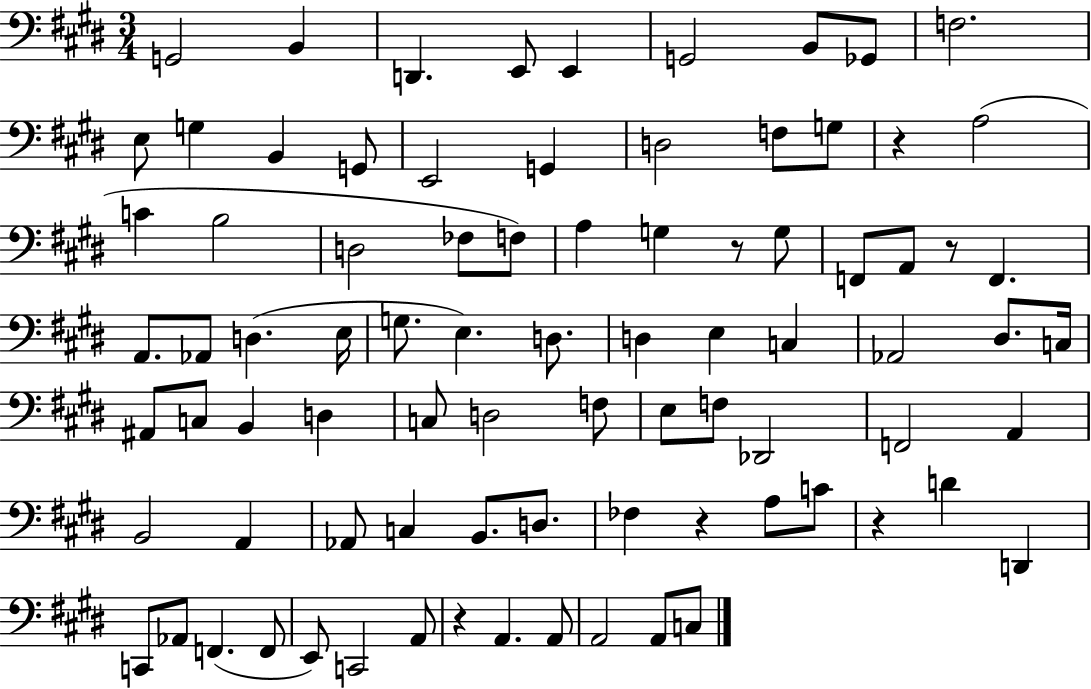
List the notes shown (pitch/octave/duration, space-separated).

G2/h B2/q D2/q. E2/e E2/q G2/h B2/e Gb2/e F3/h. E3/e G3/q B2/q G2/e E2/h G2/q D3/h F3/e G3/e R/q A3/h C4/q B3/h D3/h Fb3/e F3/e A3/q G3/q R/e G3/e F2/e A2/e R/e F2/q. A2/e. Ab2/e D3/q. E3/s G3/e. E3/q. D3/e. D3/q E3/q C3/q Ab2/h D#3/e. C3/s A#2/e C3/e B2/q D3/q C3/e D3/h F3/e E3/e F3/e Db2/h F2/h A2/q B2/h A2/q Ab2/e C3/q B2/e. D3/e. Fb3/q R/q A3/e C4/e R/q D4/q D2/q C2/e Ab2/e F2/q. F2/e E2/e C2/h A2/e R/q A2/q. A2/e A2/h A2/e C3/e